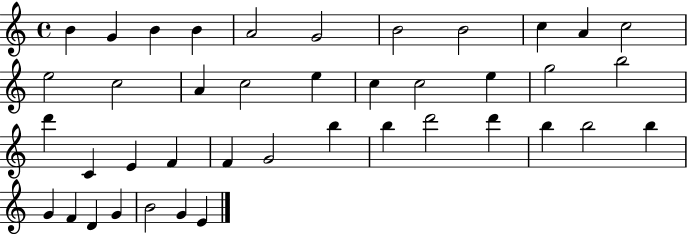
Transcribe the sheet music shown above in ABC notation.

X:1
T:
M:C
L:1/8
K:C
B2 G2 B2 B2 | A4 G4 | B4 B4 | c2 A2 c4 |
e4 c4 | A2 c4 e2 | c2 c4 e2 | g4 b4 |
d'2 C2 E2 F2 | F2 G4 b2 | b2 d'4 d'2 | b2 b4 b2 |
G2 F2 D2 G2 | B4 G2 E2 |]